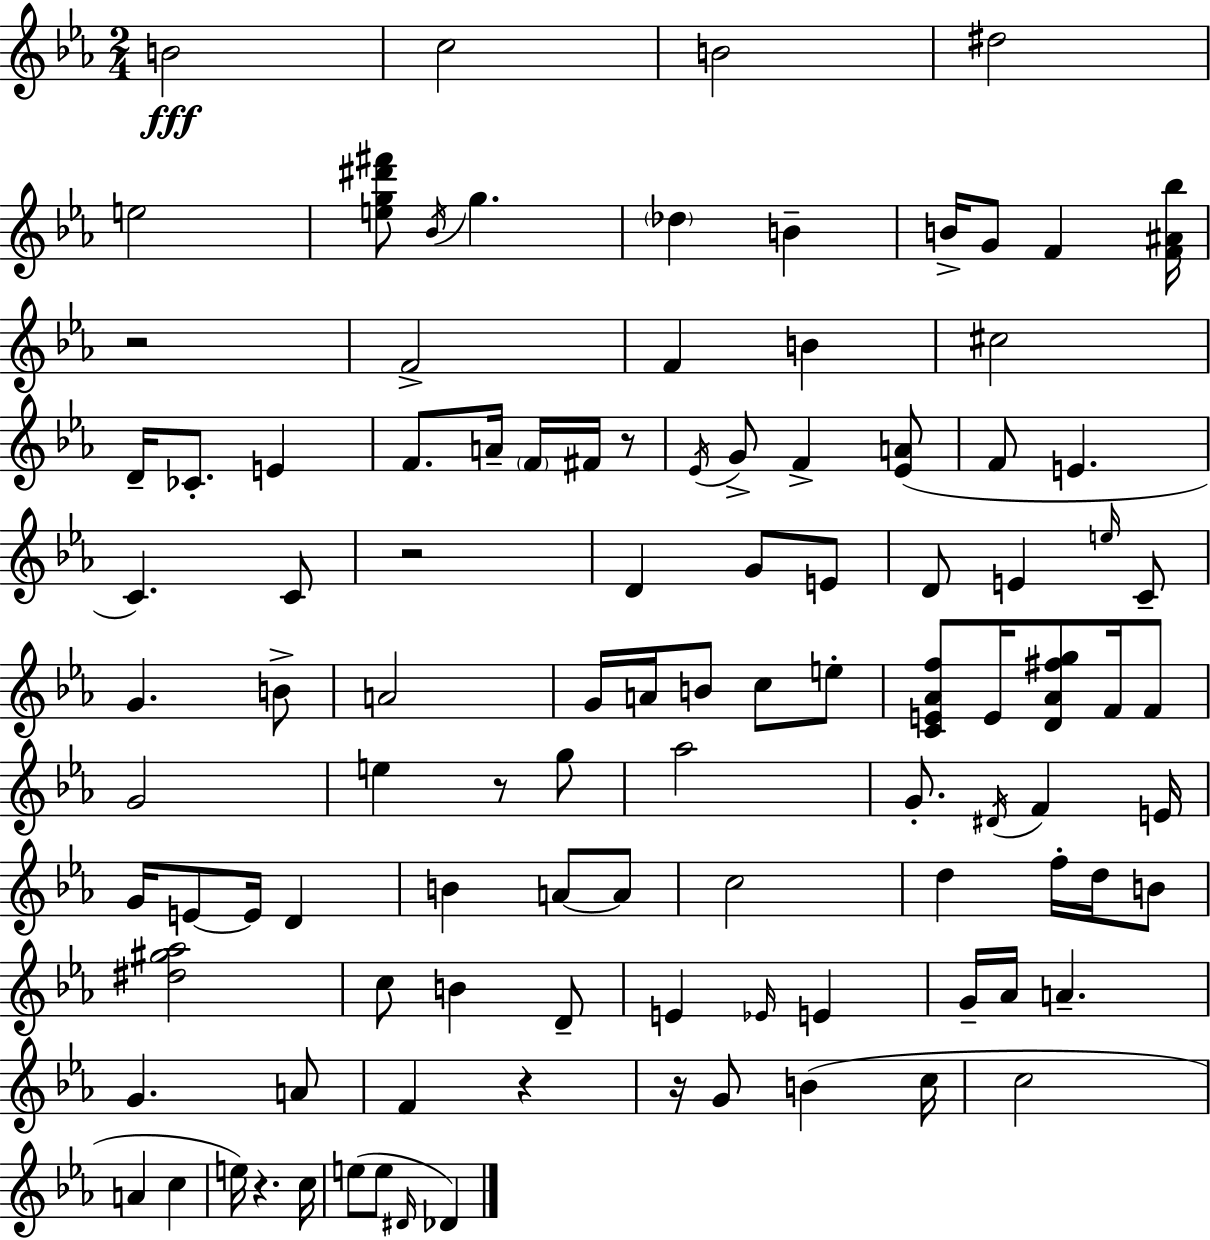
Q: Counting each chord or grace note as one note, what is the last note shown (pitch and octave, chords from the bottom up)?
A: Db4